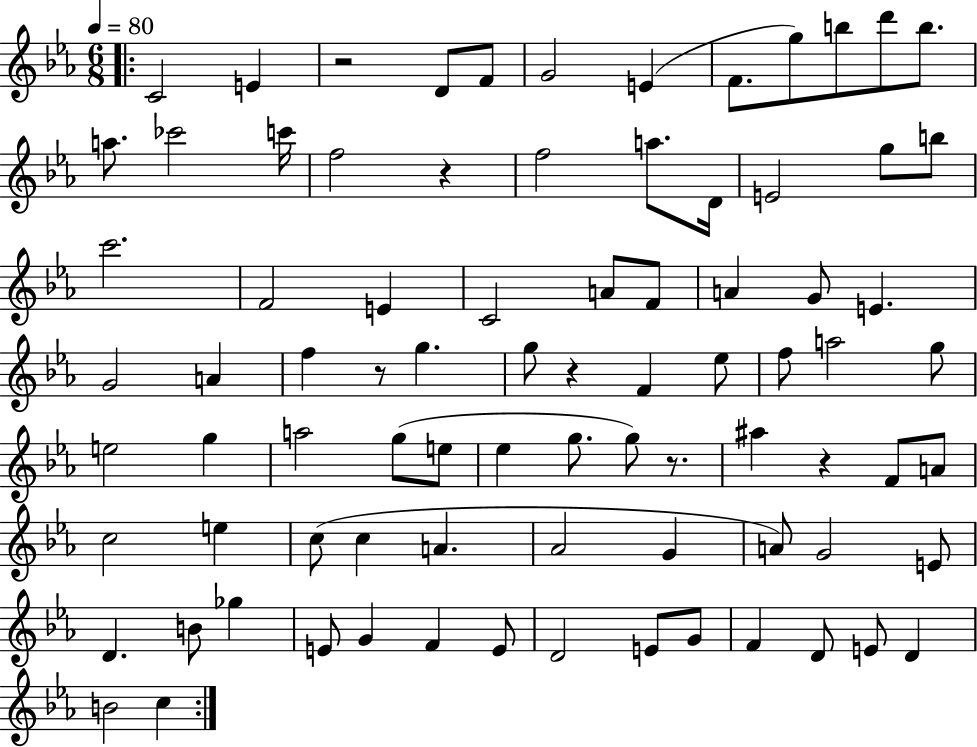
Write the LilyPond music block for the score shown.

{
  \clef treble
  \numericTimeSignature
  \time 6/8
  \key ees \major
  \tempo 4 = 80
  \repeat volta 2 { \bar ".|:" c'2 e'4 | r2 d'8 f'8 | g'2 e'4( | f'8. g''8) b''8 d'''8 b''8. | \break a''8. ces'''2 c'''16 | f''2 r4 | f''2 a''8. d'16 | e'2 g''8 b''8 | \break c'''2. | f'2 e'4 | c'2 a'8 f'8 | a'4 g'8 e'4. | \break g'2 a'4 | f''4 r8 g''4. | g''8 r4 f'4 ees''8 | f''8 a''2 g''8 | \break e''2 g''4 | a''2 g''8( e''8 | ees''4 g''8. g''8) r8. | ais''4 r4 f'8 a'8 | \break c''2 e''4 | c''8( c''4 a'4. | aes'2 g'4 | a'8) g'2 e'8 | \break d'4. b'8 ges''4 | e'8 g'4 f'4 e'8 | d'2 e'8 g'8 | f'4 d'8 e'8 d'4 | \break b'2 c''4 | }
}